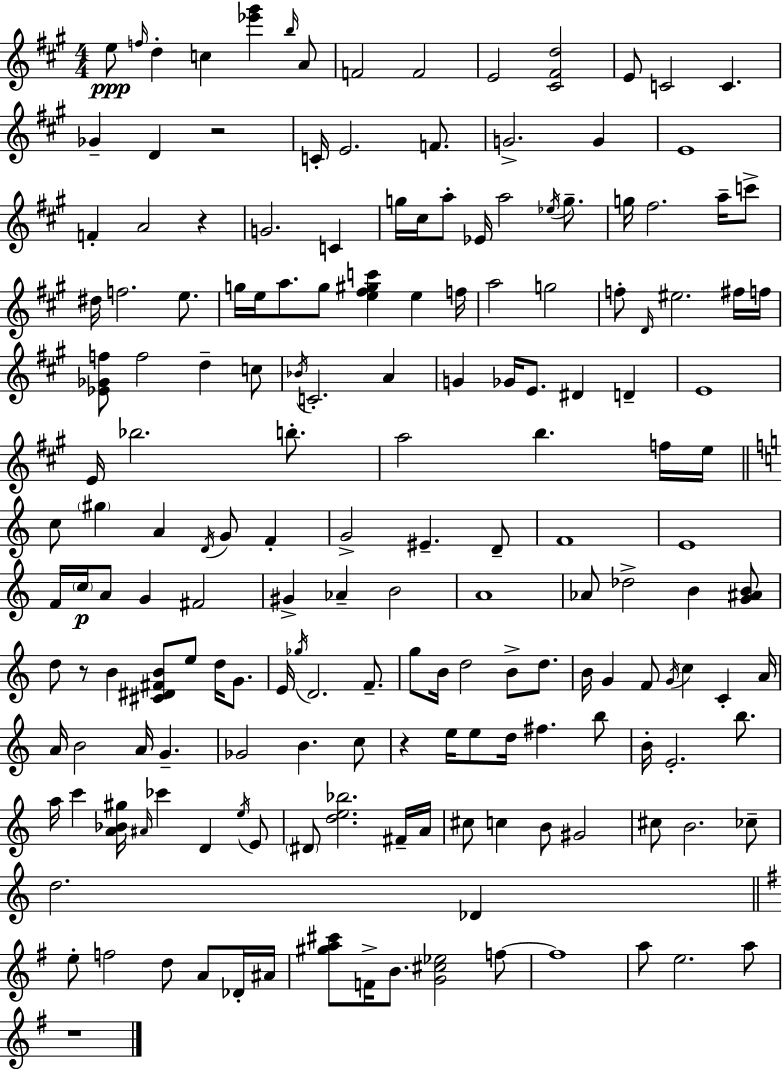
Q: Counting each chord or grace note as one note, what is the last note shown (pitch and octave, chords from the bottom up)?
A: A5